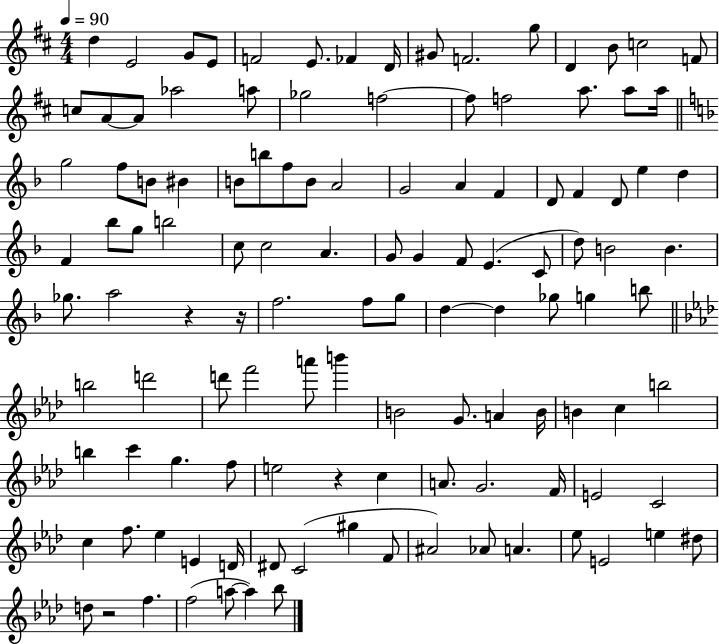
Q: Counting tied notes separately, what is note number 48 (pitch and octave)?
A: B5